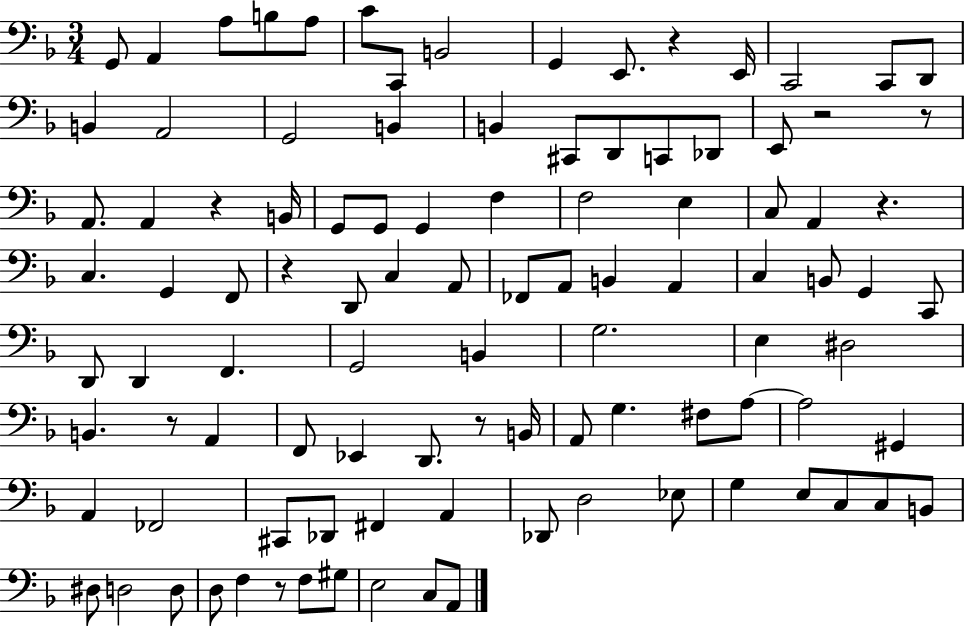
X:1
T:
M:3/4
L:1/8
K:F clef=bass
G,, A,,2 A, =B, A, | C C,, =B,,4 | G,,2 E,,3/2 z2 E,,/2 | C,,4 C,, D,, |
=B,,2 A,,4 | G,,4 =B,,2 | =B,,2 ^C,, D,, =C,, _D,, | E,, z4 z |
A,,3/2 A,,2 z2 =B,,/2 | G,, G,, G,,2 F,2 | F,4 E,2 | C, A,,2 z3 |
C,3 G,,2 F,, | z2 D,, C,2 A,, | _F,, A,, =B,,2 A,,2 | C,2 =B,, G,,2 C,, |
D,, D,,2 F,,3 | G,,4 =B,,2 | G,6 | E,2 ^D,4 |
=B,,3 z A,,2 | F,, _E,,2 D,,3/2 z =B,,/2 | A,, G,3 ^F, A,- | A,4 ^G,,2 |
A,,2 _F,,4 | ^C,, _D,, ^F,,2 A,,2 | _D,, =D,4 _E, | G,2 E, C, C, =B,, |
^D, =D,4 =D, | D, F,2 z F, ^G, | E,4 C, A,, |]